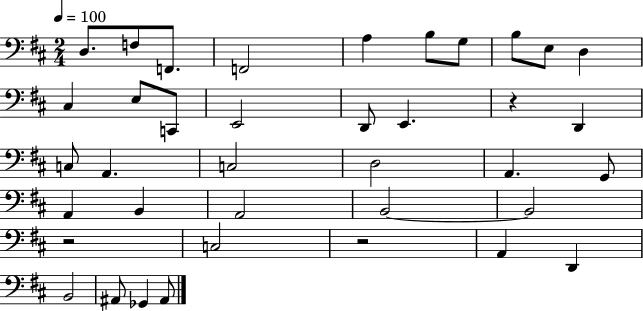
D3/e. F3/e F2/e. F2/h A3/q B3/e G3/e B3/e E3/e D3/q C#3/q E3/e C2/e E2/h D2/e E2/q. R/q D2/q C3/e A2/q. C3/h D3/h A2/q. G2/e A2/q B2/q A2/h B2/h B2/h R/h C3/h R/h A2/q D2/q B2/h A#2/e Gb2/q A#2/e